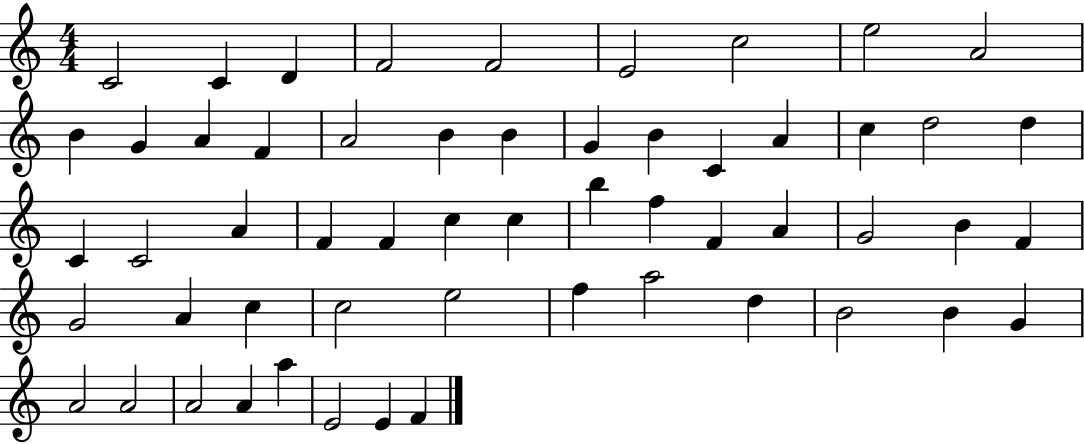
{
  \clef treble
  \numericTimeSignature
  \time 4/4
  \key c \major
  c'2 c'4 d'4 | f'2 f'2 | e'2 c''2 | e''2 a'2 | \break b'4 g'4 a'4 f'4 | a'2 b'4 b'4 | g'4 b'4 c'4 a'4 | c''4 d''2 d''4 | \break c'4 c'2 a'4 | f'4 f'4 c''4 c''4 | b''4 f''4 f'4 a'4 | g'2 b'4 f'4 | \break g'2 a'4 c''4 | c''2 e''2 | f''4 a''2 d''4 | b'2 b'4 g'4 | \break a'2 a'2 | a'2 a'4 a''4 | e'2 e'4 f'4 | \bar "|."
}